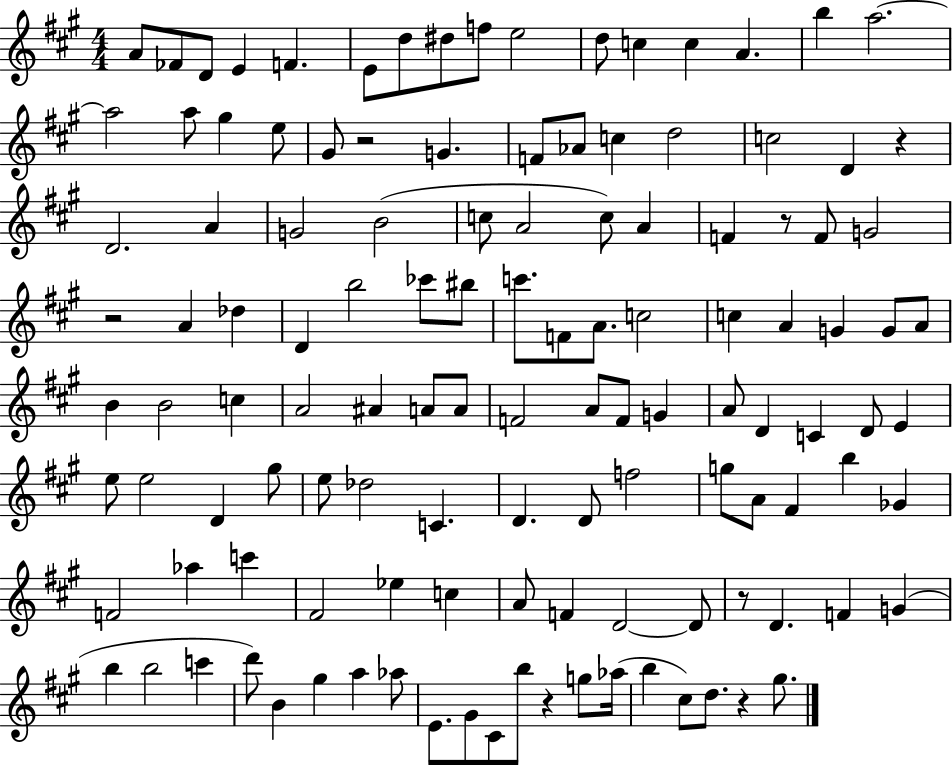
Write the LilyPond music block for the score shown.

{
  \clef treble
  \numericTimeSignature
  \time 4/4
  \key a \major
  a'8 fes'8 d'8 e'4 f'4. | e'8 d''8 dis''8 f''8 e''2 | d''8 c''4 c''4 a'4. | b''4 a''2.~ | \break a''2 a''8 gis''4 e''8 | gis'8 r2 g'4. | f'8 aes'8 c''4 d''2 | c''2 d'4 r4 | \break d'2. a'4 | g'2 b'2( | c''8 a'2 c''8) a'4 | f'4 r8 f'8 g'2 | \break r2 a'4 des''4 | d'4 b''2 ces'''8 bis''8 | c'''8. f'8 a'8. c''2 | c''4 a'4 g'4 g'8 a'8 | \break b'4 b'2 c''4 | a'2 ais'4 a'8 a'8 | f'2 a'8 f'8 g'4 | a'8 d'4 c'4 d'8 e'4 | \break e''8 e''2 d'4 gis''8 | e''8 des''2 c'4. | d'4. d'8 f''2 | g''8 a'8 fis'4 b''4 ges'4 | \break f'2 aes''4 c'''4 | fis'2 ees''4 c''4 | a'8 f'4 d'2~ d'8 | r8 d'4. f'4 g'4( | \break b''4 b''2 c'''4 | d'''8) b'4 gis''4 a''4 aes''8 | e'8. gis'8 cis'8 b''8 r4 g''8 aes''16( | b''4 cis''8) d''8. r4 gis''8. | \break \bar "|."
}